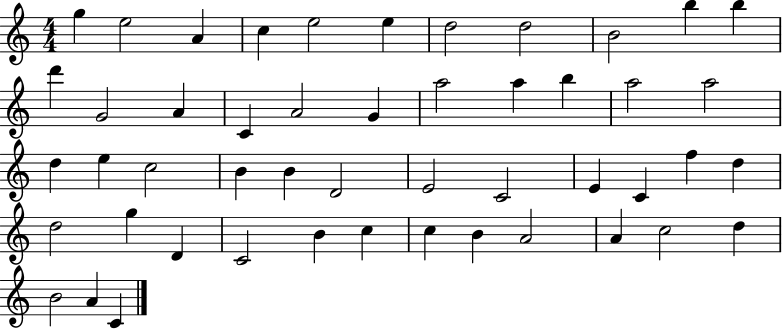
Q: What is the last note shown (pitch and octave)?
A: C4